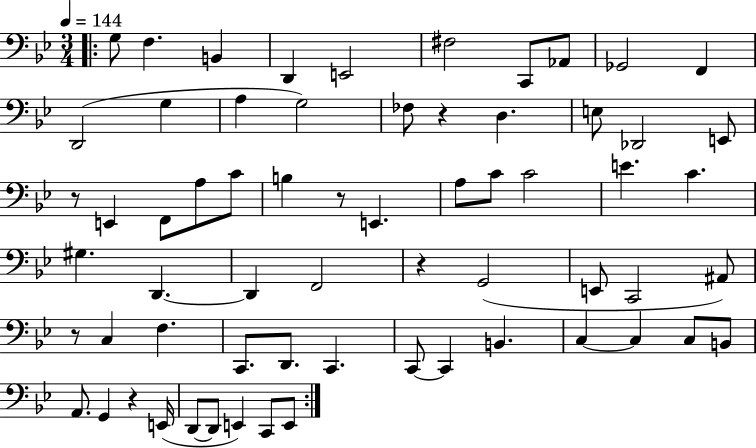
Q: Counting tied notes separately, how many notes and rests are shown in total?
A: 64